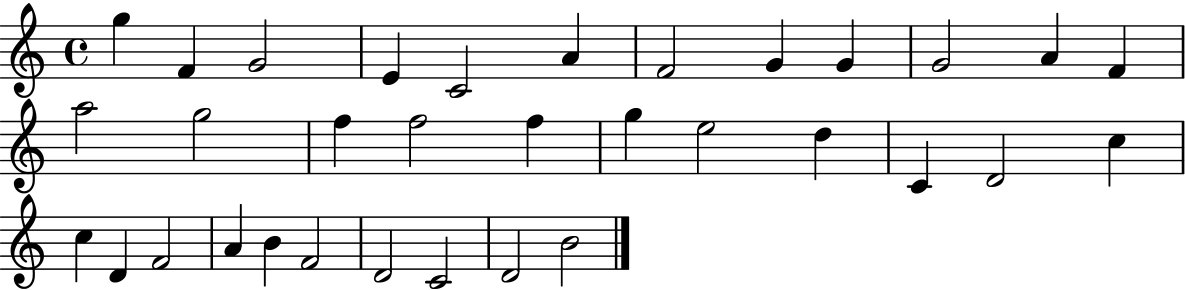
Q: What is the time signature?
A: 4/4